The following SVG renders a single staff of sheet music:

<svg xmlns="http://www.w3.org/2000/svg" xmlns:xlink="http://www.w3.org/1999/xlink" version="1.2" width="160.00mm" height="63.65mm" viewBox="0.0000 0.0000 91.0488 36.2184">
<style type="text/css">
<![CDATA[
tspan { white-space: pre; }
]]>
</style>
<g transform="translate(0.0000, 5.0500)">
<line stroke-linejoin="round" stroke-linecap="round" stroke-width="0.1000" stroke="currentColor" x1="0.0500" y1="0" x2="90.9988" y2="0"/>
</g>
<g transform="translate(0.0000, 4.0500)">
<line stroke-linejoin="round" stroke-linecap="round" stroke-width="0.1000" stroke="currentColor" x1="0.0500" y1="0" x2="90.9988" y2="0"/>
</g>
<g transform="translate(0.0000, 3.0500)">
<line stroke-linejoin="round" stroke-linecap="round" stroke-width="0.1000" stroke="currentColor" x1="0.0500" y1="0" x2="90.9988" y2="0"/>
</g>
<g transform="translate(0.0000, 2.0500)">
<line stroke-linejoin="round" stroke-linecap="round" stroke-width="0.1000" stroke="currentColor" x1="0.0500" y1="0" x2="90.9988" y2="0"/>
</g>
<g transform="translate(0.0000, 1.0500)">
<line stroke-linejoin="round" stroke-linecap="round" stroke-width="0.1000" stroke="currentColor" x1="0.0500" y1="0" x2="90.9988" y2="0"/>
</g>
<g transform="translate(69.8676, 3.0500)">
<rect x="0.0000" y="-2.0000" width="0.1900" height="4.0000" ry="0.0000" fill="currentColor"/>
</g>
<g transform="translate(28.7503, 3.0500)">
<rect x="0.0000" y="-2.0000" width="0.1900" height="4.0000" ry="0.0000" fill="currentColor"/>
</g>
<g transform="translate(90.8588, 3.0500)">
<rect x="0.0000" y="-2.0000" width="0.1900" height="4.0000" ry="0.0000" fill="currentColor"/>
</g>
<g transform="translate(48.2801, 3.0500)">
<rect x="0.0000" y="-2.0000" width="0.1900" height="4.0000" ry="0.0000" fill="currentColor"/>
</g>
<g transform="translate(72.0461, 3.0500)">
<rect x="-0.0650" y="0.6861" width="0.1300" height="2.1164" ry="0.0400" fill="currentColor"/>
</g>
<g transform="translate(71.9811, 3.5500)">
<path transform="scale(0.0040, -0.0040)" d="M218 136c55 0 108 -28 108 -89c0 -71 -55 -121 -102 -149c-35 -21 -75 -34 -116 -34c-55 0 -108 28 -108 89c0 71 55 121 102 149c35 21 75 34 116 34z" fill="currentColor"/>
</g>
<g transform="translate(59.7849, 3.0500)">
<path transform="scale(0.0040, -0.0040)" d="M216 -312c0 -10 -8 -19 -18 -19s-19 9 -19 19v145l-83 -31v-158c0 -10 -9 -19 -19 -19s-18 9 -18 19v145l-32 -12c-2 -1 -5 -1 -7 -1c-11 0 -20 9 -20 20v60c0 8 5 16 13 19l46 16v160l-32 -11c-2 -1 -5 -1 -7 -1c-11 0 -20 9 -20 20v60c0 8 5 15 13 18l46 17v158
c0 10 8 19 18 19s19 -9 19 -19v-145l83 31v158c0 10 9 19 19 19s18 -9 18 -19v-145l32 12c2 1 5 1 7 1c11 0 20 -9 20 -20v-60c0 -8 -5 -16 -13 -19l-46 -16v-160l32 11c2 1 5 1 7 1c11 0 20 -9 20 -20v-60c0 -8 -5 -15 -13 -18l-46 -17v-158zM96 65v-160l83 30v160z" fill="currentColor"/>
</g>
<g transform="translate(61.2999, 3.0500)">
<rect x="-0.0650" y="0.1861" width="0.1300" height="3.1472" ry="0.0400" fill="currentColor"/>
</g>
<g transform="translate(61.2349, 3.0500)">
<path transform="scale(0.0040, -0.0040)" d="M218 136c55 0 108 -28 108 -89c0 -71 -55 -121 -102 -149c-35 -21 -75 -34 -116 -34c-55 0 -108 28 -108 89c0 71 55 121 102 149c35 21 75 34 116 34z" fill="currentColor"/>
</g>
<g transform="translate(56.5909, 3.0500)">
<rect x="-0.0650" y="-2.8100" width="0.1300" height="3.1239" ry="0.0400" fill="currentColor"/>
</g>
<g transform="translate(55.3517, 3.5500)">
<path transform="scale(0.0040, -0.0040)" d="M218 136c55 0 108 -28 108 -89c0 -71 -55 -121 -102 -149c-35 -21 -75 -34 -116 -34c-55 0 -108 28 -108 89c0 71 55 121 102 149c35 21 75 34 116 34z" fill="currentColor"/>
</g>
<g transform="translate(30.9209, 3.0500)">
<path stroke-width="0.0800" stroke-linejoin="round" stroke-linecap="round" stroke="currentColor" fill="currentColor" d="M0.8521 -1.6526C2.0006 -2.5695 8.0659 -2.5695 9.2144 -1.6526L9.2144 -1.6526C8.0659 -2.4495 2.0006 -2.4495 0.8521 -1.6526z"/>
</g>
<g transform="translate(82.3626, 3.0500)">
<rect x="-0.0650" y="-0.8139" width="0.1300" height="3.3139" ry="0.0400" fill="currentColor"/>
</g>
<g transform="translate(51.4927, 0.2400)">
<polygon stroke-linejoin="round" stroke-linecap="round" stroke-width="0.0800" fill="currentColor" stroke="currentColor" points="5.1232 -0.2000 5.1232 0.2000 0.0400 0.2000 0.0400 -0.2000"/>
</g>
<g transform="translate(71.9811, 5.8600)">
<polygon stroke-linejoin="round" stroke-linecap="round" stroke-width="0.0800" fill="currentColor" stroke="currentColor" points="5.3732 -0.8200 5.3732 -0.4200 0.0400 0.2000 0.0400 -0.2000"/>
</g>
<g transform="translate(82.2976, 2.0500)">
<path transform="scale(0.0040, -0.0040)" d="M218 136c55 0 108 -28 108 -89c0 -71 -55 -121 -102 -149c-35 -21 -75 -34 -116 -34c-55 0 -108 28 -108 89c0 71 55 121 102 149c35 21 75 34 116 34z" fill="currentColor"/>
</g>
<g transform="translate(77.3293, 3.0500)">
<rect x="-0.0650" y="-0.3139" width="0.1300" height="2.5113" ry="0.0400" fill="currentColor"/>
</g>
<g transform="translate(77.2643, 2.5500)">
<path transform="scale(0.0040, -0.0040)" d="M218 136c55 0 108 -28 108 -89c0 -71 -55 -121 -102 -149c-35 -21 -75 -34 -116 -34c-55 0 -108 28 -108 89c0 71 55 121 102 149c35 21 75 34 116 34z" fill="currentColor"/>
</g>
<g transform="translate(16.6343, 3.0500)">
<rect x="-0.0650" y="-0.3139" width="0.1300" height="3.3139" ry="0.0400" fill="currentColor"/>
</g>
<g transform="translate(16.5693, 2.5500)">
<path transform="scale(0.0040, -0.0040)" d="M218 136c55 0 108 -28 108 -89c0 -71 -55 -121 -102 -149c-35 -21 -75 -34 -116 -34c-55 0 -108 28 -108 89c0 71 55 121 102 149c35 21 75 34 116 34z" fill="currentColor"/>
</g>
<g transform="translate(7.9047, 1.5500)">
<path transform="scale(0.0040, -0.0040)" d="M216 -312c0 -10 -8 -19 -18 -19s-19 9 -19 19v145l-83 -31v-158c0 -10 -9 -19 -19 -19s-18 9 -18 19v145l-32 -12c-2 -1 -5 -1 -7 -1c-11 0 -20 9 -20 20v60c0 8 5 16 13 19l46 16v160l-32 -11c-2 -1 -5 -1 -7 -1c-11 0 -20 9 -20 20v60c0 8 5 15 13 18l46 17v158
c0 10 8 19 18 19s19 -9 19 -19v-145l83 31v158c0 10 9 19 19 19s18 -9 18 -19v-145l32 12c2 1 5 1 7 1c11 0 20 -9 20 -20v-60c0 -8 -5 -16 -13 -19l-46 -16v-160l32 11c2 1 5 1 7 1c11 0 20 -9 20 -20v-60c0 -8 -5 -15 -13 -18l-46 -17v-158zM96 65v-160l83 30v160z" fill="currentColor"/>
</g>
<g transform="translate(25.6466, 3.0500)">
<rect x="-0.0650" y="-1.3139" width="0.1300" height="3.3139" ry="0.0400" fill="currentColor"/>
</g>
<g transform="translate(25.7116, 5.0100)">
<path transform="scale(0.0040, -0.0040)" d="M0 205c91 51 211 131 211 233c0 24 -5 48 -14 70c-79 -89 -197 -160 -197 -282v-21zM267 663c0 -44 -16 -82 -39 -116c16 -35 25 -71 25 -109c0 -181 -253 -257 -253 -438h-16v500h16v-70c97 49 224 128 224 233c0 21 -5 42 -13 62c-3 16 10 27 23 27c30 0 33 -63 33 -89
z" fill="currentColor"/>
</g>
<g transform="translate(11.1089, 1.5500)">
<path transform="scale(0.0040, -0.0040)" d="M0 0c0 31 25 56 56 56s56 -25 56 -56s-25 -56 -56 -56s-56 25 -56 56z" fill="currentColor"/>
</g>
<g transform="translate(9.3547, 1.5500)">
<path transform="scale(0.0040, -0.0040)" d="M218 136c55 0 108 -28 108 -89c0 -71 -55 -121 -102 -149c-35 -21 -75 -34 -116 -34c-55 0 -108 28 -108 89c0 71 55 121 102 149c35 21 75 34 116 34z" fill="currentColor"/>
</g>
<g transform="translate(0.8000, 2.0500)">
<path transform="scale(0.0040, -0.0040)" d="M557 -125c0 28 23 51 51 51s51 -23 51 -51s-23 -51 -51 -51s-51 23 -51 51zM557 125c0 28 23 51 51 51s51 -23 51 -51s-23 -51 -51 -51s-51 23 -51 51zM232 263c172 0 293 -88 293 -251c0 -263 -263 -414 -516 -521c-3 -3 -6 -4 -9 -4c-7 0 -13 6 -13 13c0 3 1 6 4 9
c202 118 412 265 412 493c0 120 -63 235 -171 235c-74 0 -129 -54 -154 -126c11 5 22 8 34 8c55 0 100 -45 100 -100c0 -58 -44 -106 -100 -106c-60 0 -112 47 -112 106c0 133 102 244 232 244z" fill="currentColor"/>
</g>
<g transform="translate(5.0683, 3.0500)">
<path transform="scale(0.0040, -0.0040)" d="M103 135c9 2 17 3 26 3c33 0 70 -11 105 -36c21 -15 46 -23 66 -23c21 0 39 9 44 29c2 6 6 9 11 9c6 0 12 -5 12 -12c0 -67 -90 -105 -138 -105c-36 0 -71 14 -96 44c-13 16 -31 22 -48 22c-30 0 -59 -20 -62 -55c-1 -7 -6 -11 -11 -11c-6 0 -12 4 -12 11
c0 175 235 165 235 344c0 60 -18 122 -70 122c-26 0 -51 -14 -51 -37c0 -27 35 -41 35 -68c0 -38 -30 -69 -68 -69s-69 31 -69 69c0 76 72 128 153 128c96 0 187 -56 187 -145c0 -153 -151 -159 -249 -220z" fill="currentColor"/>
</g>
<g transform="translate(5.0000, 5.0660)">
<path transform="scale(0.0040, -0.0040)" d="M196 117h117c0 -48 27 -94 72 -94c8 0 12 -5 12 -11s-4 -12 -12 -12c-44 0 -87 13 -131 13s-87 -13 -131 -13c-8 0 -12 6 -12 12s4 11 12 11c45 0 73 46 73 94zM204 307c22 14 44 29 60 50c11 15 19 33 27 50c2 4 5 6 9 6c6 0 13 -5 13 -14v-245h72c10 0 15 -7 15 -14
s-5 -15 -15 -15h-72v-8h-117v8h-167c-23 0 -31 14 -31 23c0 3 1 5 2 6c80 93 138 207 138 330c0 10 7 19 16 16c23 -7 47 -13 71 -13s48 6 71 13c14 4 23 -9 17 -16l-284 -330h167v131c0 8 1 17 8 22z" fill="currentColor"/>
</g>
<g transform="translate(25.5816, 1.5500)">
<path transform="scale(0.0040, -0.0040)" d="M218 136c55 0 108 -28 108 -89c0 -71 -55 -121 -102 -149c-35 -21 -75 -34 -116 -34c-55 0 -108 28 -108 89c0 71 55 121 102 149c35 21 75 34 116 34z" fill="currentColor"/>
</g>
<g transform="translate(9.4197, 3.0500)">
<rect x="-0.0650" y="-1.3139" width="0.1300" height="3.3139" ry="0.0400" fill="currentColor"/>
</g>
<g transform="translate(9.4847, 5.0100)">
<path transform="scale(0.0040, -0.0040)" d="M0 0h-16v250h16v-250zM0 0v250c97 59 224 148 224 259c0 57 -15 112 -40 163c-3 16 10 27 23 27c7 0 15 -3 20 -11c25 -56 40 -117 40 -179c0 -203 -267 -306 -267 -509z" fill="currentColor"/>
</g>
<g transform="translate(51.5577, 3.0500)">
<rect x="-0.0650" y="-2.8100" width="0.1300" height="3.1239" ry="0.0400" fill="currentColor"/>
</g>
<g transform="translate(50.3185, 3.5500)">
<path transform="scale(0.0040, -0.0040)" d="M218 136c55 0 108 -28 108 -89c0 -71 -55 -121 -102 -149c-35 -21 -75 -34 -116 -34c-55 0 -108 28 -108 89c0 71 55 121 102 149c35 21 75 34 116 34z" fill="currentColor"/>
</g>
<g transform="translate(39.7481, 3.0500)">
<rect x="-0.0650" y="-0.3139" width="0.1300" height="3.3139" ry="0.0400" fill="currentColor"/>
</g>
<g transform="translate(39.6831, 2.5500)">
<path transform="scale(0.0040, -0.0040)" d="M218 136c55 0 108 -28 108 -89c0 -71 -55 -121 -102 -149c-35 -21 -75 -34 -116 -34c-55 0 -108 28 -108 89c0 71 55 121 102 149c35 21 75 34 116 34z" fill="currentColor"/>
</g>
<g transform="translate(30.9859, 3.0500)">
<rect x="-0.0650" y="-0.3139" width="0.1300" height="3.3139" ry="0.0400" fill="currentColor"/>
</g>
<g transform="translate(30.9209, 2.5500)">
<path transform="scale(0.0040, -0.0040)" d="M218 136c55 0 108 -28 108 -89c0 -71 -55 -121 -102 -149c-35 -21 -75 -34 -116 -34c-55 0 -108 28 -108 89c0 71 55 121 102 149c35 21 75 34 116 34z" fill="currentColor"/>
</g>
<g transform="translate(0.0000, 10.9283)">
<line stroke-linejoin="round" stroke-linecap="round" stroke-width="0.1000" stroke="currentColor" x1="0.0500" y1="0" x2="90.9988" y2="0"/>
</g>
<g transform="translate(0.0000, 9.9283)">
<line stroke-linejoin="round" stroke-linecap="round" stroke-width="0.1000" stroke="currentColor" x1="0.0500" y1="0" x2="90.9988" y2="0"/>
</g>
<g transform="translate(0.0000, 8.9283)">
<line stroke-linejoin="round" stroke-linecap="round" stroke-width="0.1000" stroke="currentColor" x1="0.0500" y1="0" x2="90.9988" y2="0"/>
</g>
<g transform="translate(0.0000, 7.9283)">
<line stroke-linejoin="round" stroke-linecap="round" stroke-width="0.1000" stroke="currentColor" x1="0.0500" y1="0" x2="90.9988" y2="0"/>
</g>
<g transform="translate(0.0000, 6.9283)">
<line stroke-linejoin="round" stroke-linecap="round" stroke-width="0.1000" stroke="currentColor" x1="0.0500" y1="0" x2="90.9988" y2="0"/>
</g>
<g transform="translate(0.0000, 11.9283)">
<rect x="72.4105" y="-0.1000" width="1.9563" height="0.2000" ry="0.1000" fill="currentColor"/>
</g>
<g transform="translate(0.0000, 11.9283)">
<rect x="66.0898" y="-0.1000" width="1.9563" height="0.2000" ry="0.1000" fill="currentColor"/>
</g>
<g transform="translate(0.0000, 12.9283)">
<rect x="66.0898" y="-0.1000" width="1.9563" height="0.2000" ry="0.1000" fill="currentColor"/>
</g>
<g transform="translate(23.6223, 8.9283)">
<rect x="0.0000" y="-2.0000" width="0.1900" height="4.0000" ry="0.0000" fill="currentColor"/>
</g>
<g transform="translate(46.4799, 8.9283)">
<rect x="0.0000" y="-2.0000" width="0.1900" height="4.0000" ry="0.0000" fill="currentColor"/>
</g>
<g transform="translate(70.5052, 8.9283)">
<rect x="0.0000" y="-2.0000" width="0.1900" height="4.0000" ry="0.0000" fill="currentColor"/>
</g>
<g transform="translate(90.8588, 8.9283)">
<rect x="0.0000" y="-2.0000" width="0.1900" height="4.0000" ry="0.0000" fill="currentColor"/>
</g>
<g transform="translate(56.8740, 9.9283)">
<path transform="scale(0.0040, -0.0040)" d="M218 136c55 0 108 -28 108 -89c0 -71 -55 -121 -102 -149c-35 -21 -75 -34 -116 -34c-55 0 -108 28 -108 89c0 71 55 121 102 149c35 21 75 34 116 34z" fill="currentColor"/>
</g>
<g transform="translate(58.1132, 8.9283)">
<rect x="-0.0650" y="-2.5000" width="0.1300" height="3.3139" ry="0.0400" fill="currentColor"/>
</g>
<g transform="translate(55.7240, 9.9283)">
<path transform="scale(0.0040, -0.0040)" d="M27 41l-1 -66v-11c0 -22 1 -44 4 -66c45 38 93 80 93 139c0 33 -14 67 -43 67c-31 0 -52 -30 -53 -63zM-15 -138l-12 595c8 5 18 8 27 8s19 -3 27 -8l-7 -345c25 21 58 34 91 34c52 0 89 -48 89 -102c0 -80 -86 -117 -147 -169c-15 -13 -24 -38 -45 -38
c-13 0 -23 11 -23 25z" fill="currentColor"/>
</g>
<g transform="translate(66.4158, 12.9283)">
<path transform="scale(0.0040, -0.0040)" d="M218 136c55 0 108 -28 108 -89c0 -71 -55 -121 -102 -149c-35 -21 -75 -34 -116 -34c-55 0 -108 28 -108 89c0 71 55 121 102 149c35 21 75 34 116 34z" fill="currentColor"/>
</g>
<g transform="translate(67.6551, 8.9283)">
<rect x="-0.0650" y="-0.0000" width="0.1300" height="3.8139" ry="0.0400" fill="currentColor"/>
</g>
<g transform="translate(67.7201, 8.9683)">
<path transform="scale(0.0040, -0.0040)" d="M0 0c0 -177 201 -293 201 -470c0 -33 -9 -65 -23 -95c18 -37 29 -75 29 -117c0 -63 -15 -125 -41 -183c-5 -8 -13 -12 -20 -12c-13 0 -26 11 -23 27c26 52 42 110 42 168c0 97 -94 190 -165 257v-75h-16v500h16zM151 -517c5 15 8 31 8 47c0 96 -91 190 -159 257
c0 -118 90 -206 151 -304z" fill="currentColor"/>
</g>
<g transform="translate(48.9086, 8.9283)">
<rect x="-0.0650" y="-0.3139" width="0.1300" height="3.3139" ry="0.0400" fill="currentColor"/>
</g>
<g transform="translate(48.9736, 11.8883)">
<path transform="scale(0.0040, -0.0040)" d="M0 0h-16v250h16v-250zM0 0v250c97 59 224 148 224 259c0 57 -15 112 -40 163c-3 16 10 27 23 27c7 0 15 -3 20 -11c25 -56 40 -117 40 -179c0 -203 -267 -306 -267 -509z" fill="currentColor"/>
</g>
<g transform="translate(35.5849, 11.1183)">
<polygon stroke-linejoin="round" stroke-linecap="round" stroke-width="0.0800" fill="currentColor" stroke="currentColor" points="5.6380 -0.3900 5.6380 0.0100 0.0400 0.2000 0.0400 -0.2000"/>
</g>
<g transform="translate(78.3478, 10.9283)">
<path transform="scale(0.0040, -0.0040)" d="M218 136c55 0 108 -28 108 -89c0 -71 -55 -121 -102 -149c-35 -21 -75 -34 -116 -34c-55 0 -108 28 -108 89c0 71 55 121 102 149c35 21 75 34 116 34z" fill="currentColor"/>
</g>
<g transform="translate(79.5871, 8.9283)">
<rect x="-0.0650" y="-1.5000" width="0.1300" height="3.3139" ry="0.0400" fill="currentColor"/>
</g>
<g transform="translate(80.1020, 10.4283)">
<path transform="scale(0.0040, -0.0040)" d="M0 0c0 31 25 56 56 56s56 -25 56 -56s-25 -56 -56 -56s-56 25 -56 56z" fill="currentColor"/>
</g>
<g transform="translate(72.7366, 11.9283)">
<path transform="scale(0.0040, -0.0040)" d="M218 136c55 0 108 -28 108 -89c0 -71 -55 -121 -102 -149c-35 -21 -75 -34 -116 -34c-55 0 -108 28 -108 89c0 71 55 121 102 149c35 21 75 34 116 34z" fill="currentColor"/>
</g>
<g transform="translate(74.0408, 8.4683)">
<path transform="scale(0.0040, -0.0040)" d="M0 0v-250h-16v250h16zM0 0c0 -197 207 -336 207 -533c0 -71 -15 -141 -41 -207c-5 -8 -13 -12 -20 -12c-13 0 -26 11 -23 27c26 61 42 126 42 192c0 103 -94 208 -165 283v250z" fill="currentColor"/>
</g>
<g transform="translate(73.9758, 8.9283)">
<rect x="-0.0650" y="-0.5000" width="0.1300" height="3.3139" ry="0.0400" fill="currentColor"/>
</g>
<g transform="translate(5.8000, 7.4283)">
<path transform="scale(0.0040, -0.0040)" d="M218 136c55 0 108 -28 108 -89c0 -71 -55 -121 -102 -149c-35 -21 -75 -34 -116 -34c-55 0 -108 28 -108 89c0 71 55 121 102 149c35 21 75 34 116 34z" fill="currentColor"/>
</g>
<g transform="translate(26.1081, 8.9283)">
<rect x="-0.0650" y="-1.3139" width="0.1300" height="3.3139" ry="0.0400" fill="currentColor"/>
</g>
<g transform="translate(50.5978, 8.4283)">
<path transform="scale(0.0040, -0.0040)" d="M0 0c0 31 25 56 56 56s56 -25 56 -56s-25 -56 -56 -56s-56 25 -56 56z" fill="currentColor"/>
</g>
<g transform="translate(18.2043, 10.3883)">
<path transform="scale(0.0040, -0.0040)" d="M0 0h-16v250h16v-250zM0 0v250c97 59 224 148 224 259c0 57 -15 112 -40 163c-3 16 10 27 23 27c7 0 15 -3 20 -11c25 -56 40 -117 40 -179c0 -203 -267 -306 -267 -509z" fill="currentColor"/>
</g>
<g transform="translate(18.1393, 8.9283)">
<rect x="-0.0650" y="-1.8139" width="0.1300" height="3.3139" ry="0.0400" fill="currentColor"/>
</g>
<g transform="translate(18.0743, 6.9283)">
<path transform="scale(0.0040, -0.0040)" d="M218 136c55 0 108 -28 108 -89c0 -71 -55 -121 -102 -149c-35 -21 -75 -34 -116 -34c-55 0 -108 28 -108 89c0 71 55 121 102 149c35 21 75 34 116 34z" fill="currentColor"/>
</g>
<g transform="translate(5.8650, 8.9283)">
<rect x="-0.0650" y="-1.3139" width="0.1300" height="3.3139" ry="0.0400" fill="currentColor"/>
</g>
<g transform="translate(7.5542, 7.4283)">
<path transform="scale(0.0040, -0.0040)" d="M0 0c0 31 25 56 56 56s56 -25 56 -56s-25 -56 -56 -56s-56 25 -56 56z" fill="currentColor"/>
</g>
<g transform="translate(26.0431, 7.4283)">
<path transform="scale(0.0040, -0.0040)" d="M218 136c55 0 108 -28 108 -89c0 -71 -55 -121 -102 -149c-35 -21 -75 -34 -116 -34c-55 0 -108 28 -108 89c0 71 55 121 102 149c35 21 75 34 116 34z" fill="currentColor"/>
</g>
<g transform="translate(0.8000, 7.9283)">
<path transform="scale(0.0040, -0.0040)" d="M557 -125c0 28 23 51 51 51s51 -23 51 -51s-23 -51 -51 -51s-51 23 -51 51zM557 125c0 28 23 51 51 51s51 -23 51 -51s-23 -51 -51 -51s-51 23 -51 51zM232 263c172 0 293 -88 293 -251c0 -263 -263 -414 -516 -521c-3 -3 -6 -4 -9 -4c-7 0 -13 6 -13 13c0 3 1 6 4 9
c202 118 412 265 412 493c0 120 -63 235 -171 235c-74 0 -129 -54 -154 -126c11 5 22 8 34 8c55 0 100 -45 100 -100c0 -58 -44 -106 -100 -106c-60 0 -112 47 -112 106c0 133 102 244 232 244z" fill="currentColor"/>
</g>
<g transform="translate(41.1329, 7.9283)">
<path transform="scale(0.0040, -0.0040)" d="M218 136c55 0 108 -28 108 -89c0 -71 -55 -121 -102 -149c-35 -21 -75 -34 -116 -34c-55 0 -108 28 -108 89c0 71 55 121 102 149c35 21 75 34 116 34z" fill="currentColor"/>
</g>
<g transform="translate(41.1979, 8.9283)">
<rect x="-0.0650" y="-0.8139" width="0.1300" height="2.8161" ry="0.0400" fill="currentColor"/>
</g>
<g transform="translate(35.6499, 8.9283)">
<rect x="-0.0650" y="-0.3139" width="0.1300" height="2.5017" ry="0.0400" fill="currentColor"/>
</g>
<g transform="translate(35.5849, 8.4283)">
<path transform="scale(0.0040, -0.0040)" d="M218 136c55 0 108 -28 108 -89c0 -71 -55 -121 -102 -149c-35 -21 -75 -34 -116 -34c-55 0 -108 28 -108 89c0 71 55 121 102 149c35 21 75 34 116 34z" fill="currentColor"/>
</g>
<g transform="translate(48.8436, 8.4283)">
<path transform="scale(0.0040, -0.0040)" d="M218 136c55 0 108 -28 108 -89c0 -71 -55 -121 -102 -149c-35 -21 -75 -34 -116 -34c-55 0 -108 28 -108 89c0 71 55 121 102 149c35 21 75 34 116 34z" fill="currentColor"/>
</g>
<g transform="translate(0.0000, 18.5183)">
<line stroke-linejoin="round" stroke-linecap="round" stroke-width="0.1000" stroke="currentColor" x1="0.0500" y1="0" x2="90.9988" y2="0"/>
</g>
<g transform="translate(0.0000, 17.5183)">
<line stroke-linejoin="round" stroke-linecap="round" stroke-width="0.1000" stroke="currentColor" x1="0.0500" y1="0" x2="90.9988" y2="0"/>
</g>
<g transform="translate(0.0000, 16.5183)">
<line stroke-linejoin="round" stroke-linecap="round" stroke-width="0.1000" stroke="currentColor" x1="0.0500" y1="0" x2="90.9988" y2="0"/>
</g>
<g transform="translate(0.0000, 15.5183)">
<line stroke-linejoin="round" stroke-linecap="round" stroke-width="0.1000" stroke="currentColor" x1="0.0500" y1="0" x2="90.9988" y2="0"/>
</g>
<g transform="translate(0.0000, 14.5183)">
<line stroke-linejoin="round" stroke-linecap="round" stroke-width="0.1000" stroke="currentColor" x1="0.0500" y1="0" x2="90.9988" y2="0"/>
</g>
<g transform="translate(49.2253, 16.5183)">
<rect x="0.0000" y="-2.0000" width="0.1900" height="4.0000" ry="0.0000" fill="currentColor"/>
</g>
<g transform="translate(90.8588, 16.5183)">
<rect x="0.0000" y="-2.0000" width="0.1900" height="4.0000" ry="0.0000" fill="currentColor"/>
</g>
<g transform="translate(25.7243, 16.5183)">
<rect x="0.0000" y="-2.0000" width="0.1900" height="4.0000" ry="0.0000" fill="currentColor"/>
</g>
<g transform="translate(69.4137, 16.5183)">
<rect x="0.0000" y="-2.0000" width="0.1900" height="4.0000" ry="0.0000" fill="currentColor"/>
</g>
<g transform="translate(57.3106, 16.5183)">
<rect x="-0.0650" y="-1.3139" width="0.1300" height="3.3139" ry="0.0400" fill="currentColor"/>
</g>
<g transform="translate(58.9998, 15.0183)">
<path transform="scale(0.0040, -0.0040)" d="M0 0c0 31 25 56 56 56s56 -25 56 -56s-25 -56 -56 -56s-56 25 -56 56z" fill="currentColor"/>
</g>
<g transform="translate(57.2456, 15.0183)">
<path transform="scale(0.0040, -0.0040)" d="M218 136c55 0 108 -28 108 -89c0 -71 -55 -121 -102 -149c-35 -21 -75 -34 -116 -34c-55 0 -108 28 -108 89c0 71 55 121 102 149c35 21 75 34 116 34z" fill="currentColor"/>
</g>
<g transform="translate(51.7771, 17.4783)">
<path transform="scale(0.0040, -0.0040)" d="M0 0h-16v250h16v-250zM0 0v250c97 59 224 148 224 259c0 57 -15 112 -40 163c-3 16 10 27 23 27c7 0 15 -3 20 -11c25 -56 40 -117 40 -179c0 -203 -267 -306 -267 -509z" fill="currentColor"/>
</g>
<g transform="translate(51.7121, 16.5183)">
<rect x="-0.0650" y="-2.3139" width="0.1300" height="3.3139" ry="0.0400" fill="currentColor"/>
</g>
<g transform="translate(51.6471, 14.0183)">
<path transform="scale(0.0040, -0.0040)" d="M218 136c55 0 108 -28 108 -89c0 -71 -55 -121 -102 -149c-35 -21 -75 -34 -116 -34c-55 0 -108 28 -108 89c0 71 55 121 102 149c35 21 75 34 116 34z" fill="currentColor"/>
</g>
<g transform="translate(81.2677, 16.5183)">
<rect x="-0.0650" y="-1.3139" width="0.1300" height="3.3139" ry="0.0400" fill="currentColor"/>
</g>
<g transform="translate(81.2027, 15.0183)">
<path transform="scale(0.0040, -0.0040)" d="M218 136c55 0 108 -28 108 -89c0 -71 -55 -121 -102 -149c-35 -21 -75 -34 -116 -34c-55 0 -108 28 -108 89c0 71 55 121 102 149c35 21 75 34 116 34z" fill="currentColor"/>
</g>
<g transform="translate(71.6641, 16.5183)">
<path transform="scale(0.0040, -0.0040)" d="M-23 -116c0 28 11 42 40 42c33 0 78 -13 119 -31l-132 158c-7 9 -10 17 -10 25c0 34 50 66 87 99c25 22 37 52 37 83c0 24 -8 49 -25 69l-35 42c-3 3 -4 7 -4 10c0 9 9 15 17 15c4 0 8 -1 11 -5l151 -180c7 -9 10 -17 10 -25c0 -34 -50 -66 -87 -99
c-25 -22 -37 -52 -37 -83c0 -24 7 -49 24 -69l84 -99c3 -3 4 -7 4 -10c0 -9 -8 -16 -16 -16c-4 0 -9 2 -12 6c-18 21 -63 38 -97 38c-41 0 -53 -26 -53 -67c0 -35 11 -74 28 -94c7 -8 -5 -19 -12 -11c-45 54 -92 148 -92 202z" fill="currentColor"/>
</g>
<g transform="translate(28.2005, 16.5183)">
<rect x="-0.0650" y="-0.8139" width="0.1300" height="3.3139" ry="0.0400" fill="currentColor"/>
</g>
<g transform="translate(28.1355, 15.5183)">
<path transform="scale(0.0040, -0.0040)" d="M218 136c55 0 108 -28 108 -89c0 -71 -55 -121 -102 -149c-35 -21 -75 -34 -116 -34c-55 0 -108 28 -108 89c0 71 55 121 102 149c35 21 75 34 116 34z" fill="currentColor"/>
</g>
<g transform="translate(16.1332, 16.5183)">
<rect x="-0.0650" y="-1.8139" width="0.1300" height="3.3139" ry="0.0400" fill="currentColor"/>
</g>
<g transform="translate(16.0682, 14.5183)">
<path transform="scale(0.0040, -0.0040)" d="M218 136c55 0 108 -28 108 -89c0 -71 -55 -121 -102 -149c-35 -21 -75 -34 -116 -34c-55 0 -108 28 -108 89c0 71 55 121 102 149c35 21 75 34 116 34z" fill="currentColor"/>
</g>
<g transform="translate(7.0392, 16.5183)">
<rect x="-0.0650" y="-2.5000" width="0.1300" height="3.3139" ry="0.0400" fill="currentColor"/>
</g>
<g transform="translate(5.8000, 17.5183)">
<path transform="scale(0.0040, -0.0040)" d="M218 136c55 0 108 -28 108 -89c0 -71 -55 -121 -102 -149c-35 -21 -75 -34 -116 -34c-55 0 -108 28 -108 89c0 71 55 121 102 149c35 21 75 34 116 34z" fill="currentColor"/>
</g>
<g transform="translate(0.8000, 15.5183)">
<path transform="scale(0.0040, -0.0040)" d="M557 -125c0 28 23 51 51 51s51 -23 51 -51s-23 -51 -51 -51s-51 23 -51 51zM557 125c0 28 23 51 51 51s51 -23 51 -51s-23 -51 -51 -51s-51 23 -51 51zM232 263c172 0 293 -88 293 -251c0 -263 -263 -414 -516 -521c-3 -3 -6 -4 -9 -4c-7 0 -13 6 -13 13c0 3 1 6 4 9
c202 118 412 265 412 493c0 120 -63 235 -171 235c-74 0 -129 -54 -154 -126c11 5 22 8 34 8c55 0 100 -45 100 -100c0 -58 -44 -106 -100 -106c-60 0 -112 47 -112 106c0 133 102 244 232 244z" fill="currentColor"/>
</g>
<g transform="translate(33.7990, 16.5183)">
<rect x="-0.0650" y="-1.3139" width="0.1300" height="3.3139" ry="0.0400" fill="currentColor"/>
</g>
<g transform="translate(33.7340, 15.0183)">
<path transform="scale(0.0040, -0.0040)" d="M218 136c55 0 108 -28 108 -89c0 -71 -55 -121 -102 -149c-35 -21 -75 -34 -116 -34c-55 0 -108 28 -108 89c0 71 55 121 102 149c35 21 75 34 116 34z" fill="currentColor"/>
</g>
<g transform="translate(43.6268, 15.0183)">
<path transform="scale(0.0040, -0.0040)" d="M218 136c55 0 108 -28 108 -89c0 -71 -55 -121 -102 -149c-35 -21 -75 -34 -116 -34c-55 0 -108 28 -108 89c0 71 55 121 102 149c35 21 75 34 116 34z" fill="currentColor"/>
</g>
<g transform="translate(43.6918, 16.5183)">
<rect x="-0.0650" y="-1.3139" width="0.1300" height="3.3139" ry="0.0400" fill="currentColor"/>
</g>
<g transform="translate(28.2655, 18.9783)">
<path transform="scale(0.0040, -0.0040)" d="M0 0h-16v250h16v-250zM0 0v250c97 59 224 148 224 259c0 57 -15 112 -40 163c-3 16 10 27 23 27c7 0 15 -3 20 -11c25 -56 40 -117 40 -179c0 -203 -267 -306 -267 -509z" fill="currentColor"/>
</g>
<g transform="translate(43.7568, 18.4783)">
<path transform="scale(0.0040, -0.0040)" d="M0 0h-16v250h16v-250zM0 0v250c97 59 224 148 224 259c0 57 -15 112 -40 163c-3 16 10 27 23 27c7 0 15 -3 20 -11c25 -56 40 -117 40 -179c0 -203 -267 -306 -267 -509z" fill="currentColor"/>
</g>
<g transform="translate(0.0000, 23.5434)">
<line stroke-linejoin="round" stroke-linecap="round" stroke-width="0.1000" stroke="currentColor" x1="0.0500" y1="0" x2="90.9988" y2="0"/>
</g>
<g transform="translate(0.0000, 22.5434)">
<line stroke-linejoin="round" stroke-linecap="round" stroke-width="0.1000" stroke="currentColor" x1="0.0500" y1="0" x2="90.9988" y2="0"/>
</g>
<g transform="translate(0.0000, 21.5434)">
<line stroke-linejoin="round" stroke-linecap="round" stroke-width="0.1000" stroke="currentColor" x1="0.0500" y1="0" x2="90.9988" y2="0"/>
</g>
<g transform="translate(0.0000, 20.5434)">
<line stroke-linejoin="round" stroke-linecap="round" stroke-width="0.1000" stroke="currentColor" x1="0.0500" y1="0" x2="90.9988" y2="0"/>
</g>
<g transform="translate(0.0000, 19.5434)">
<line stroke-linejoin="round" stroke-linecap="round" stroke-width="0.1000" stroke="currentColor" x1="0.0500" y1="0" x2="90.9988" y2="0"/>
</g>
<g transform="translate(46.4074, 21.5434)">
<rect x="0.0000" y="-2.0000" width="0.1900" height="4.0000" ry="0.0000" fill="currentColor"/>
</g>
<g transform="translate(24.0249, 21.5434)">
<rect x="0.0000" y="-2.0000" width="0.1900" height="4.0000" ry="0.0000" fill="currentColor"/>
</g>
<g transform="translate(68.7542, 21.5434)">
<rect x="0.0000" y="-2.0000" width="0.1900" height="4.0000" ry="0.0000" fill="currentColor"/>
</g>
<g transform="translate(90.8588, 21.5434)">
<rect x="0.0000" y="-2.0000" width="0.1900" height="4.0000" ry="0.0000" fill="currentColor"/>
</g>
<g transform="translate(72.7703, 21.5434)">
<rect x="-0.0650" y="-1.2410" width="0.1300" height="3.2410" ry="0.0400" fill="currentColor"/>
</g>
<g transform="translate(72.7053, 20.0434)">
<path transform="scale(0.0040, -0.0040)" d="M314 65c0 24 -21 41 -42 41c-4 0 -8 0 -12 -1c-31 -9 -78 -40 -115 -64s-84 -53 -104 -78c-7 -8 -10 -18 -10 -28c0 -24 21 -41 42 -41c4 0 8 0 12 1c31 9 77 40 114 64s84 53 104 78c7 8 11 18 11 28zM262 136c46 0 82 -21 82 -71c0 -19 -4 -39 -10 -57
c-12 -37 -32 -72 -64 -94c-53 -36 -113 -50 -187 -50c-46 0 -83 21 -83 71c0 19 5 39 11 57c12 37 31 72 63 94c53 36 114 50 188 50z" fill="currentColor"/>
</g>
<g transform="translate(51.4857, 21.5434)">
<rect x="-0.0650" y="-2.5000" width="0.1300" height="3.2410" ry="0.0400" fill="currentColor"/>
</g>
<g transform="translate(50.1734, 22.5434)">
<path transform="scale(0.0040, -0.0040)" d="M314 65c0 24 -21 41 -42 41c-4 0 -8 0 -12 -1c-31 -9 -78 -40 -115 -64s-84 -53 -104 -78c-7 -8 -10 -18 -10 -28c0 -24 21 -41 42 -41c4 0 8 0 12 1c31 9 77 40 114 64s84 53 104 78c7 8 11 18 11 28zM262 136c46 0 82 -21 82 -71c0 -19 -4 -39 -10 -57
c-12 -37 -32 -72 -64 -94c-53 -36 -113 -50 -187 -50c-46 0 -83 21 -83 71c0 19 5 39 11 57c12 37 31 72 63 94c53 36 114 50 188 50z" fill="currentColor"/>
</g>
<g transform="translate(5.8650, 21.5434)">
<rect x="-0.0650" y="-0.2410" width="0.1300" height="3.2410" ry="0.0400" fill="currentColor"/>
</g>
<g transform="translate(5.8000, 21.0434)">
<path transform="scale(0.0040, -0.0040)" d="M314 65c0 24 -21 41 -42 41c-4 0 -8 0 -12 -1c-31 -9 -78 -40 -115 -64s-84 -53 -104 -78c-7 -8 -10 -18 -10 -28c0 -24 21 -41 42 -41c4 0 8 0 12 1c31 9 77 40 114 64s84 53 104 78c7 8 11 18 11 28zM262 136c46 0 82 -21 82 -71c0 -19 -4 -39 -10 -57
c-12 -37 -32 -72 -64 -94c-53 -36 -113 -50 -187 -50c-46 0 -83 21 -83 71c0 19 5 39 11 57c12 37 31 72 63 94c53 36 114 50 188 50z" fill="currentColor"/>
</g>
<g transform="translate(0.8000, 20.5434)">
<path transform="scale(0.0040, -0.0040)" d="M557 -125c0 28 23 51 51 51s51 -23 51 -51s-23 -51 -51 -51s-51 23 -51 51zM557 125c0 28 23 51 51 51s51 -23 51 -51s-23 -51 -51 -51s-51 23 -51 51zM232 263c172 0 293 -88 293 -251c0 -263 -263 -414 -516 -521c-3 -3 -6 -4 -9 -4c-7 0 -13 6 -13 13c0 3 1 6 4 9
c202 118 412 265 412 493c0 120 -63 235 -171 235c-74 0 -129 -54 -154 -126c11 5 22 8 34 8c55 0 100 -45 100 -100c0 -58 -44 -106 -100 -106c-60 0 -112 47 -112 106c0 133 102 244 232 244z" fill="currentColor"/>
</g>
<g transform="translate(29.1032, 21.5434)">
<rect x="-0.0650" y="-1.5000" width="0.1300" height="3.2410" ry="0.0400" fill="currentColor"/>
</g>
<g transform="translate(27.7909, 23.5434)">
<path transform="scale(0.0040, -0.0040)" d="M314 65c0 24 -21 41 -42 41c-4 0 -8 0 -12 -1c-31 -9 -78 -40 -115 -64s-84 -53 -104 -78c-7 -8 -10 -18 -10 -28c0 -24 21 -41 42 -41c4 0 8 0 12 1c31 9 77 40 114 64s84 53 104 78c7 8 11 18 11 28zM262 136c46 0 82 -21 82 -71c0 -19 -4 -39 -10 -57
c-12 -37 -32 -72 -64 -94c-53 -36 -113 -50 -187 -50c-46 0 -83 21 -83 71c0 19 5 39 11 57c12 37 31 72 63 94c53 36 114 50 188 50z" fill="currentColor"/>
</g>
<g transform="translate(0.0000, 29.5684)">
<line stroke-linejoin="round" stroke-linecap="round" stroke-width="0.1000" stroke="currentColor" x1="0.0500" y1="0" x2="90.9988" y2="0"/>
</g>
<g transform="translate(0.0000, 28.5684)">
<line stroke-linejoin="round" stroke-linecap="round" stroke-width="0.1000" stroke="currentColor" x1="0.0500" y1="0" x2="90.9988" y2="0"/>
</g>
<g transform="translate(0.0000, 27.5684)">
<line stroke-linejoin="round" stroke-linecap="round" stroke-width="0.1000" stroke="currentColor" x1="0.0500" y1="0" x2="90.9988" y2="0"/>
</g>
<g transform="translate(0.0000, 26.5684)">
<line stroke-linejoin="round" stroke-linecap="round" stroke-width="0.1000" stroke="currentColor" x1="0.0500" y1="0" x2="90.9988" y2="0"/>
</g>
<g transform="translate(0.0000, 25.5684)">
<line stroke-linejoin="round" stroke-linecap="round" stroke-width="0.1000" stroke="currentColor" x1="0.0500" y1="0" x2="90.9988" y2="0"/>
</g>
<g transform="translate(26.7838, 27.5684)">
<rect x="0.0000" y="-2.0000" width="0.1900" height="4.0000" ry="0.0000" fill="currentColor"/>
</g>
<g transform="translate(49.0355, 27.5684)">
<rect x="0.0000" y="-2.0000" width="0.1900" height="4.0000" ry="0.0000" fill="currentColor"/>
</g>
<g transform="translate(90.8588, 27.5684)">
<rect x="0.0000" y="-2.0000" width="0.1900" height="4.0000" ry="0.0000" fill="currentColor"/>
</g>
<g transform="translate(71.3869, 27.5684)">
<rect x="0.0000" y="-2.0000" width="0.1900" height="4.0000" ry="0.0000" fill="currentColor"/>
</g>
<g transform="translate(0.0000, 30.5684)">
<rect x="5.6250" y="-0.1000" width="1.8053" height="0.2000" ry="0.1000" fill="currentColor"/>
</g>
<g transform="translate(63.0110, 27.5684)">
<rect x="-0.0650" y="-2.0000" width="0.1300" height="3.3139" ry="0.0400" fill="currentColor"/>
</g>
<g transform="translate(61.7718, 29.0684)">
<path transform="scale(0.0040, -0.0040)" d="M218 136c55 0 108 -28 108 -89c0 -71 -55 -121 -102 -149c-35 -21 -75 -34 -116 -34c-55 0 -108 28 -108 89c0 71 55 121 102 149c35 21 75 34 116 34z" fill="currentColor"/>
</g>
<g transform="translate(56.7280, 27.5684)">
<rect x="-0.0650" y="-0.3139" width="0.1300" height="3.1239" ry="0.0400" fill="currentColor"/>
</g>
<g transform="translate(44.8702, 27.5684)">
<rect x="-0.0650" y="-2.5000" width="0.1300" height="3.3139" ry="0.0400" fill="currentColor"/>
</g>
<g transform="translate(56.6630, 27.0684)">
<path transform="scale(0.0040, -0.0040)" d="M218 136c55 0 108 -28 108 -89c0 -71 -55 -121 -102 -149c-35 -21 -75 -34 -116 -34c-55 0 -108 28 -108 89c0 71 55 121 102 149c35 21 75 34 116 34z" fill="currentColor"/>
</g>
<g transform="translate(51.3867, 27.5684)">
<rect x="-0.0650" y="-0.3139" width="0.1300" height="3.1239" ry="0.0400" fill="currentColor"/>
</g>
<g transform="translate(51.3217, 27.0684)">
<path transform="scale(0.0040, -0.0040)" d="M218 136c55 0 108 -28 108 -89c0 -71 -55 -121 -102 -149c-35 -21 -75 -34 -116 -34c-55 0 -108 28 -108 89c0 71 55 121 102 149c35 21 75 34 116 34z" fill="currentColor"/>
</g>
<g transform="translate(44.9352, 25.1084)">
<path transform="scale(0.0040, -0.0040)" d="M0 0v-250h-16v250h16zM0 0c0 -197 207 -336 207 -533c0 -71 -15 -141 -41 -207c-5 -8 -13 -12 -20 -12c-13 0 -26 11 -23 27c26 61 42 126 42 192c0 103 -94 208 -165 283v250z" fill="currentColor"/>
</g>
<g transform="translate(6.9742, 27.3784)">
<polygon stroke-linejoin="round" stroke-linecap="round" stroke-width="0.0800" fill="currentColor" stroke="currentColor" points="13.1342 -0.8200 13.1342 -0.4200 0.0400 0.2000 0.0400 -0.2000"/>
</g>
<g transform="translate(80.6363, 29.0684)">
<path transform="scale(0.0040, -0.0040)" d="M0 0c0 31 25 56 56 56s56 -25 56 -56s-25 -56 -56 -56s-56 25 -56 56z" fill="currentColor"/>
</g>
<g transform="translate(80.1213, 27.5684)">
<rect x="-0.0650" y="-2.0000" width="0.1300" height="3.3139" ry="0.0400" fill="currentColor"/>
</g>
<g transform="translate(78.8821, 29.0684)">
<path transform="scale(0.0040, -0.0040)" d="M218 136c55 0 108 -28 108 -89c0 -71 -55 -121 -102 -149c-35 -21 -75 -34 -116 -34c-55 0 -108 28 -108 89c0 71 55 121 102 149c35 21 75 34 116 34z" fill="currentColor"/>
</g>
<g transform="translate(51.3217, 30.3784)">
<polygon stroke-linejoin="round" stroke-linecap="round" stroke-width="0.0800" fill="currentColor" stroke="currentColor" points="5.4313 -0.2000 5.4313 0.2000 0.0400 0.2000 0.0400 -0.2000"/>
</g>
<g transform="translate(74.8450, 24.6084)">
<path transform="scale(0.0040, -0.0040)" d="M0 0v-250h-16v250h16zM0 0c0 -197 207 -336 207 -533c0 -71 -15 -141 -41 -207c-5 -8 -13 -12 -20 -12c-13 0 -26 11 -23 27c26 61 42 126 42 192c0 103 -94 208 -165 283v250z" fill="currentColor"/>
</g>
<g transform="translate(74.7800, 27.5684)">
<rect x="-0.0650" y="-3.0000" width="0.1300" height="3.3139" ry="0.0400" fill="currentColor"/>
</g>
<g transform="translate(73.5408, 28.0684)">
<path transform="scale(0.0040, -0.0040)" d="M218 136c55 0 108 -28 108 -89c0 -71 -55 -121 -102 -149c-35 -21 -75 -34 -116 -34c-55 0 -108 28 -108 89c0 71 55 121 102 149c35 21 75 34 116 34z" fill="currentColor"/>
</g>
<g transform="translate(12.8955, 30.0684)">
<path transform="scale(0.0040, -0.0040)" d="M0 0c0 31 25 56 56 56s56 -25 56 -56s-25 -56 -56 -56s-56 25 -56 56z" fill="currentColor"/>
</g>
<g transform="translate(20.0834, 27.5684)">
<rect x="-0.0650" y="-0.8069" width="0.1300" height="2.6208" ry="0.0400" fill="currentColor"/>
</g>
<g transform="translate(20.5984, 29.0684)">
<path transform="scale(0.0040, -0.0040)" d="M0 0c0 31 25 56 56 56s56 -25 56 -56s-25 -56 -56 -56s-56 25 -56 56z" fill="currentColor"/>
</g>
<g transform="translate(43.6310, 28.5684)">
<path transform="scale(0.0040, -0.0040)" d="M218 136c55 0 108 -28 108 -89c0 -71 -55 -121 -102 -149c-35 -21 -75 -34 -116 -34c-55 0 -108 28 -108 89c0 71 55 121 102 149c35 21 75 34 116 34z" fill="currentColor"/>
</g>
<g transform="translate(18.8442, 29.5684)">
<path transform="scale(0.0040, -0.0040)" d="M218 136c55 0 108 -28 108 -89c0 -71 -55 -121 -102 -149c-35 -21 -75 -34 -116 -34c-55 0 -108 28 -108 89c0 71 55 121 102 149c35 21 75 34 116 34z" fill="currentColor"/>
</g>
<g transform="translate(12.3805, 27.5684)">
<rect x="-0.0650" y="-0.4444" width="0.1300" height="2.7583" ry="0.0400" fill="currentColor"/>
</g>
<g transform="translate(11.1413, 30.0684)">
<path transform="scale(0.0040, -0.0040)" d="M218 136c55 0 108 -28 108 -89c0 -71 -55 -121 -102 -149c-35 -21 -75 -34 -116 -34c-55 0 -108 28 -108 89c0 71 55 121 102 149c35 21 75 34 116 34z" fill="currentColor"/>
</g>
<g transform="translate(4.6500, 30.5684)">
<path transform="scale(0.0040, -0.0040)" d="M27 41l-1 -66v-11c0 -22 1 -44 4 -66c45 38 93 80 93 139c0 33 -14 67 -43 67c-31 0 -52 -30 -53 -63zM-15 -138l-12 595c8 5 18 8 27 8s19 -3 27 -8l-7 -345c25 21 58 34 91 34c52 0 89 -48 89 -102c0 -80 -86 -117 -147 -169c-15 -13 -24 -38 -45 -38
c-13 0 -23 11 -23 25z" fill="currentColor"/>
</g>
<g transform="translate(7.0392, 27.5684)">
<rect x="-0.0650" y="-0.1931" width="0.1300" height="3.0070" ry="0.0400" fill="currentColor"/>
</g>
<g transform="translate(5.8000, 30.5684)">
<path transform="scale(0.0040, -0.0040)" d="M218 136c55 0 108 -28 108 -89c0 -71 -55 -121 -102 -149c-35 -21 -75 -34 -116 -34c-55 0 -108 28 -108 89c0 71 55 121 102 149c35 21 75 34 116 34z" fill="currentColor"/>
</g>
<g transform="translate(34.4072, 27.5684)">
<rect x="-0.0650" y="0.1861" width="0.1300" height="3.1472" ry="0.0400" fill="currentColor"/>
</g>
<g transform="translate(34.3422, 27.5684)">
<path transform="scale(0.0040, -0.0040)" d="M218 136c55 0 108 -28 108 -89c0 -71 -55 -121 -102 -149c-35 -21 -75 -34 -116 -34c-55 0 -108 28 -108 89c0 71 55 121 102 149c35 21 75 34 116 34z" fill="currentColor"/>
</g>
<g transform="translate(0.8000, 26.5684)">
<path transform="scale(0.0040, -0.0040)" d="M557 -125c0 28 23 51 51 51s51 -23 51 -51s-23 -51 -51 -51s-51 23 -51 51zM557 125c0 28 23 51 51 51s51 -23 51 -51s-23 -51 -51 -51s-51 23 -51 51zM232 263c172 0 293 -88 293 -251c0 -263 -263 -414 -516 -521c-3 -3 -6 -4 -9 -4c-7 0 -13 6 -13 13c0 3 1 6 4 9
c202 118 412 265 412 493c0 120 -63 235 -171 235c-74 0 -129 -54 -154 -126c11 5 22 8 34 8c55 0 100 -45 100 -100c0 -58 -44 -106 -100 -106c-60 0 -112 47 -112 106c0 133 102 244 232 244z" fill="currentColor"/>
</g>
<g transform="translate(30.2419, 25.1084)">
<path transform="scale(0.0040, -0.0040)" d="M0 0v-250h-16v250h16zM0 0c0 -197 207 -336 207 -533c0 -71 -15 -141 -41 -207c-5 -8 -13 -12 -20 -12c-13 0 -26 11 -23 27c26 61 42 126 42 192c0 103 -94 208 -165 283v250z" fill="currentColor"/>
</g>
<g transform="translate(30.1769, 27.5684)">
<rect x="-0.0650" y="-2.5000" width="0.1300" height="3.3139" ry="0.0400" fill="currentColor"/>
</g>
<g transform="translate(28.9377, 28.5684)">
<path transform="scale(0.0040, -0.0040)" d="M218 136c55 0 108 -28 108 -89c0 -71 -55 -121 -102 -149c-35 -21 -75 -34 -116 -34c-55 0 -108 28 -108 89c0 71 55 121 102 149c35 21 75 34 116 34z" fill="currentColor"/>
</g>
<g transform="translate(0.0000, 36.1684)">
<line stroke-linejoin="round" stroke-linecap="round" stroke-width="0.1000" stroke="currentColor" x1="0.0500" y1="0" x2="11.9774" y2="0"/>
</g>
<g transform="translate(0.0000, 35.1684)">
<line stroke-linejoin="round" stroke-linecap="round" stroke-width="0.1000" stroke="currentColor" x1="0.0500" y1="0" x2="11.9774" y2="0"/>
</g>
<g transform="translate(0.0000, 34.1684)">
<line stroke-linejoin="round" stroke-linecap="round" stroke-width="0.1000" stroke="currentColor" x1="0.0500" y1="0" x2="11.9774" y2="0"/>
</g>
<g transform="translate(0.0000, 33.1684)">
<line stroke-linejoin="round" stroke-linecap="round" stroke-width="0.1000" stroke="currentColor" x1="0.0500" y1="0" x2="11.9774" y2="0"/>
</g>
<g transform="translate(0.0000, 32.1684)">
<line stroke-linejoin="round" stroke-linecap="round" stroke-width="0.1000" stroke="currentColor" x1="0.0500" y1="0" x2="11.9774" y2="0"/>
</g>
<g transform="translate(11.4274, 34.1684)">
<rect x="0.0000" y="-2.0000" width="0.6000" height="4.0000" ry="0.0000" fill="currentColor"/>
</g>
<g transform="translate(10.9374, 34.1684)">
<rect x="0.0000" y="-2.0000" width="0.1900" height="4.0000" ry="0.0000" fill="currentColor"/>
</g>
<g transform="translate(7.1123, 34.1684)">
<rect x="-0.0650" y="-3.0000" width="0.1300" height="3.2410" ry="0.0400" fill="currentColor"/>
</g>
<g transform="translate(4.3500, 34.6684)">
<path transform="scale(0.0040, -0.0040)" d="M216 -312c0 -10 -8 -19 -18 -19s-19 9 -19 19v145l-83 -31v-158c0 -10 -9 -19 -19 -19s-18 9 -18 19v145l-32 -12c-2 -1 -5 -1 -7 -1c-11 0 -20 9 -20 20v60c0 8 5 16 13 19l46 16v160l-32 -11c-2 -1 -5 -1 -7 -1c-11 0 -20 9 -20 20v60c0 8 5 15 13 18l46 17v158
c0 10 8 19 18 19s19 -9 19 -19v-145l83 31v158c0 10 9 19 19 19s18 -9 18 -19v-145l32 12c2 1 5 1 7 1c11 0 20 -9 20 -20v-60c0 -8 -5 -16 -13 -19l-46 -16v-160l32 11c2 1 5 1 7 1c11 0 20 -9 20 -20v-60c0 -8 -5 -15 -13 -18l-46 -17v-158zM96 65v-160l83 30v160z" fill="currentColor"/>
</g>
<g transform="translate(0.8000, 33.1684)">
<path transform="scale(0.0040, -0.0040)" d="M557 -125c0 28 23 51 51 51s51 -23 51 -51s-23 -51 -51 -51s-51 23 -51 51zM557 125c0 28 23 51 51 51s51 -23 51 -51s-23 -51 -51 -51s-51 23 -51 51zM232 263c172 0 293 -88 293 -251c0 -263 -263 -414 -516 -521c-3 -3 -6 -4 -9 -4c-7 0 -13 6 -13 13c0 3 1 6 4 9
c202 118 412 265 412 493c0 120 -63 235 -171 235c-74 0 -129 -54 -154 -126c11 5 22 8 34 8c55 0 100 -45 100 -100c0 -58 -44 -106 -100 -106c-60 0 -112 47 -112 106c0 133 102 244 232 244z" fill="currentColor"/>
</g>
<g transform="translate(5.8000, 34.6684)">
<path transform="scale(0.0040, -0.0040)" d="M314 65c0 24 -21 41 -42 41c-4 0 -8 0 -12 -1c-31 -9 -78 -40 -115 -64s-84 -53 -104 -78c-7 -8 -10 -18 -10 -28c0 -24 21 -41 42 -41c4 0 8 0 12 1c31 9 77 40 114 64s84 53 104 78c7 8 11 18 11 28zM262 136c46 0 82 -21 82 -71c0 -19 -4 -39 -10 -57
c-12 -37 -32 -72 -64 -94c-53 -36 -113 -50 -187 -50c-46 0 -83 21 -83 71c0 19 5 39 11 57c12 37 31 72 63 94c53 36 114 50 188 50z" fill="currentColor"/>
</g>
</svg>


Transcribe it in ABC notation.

X:1
T:
M:2/4
L:1/8
K:C clef=bass
^G,3/2 E,2 ^G,/2 | E,2- E,2 | C, C, ^D,2 | C, E, F,2 |
G,3 A, | G,2 E, F, | E,3/2 _B,,2 C,,/2 | E,, G,,3 |
B,,2 A,2 | F, G,2 G, | B, G,3 | z2 G,2 |
E,4 | G,,4 | B,,4 | G,4 |
_E,, F,,3/2 G,,3/2 | B,, D,2 B,, | E, E, A,,2 | C, A,,3 |
^C,4 |]